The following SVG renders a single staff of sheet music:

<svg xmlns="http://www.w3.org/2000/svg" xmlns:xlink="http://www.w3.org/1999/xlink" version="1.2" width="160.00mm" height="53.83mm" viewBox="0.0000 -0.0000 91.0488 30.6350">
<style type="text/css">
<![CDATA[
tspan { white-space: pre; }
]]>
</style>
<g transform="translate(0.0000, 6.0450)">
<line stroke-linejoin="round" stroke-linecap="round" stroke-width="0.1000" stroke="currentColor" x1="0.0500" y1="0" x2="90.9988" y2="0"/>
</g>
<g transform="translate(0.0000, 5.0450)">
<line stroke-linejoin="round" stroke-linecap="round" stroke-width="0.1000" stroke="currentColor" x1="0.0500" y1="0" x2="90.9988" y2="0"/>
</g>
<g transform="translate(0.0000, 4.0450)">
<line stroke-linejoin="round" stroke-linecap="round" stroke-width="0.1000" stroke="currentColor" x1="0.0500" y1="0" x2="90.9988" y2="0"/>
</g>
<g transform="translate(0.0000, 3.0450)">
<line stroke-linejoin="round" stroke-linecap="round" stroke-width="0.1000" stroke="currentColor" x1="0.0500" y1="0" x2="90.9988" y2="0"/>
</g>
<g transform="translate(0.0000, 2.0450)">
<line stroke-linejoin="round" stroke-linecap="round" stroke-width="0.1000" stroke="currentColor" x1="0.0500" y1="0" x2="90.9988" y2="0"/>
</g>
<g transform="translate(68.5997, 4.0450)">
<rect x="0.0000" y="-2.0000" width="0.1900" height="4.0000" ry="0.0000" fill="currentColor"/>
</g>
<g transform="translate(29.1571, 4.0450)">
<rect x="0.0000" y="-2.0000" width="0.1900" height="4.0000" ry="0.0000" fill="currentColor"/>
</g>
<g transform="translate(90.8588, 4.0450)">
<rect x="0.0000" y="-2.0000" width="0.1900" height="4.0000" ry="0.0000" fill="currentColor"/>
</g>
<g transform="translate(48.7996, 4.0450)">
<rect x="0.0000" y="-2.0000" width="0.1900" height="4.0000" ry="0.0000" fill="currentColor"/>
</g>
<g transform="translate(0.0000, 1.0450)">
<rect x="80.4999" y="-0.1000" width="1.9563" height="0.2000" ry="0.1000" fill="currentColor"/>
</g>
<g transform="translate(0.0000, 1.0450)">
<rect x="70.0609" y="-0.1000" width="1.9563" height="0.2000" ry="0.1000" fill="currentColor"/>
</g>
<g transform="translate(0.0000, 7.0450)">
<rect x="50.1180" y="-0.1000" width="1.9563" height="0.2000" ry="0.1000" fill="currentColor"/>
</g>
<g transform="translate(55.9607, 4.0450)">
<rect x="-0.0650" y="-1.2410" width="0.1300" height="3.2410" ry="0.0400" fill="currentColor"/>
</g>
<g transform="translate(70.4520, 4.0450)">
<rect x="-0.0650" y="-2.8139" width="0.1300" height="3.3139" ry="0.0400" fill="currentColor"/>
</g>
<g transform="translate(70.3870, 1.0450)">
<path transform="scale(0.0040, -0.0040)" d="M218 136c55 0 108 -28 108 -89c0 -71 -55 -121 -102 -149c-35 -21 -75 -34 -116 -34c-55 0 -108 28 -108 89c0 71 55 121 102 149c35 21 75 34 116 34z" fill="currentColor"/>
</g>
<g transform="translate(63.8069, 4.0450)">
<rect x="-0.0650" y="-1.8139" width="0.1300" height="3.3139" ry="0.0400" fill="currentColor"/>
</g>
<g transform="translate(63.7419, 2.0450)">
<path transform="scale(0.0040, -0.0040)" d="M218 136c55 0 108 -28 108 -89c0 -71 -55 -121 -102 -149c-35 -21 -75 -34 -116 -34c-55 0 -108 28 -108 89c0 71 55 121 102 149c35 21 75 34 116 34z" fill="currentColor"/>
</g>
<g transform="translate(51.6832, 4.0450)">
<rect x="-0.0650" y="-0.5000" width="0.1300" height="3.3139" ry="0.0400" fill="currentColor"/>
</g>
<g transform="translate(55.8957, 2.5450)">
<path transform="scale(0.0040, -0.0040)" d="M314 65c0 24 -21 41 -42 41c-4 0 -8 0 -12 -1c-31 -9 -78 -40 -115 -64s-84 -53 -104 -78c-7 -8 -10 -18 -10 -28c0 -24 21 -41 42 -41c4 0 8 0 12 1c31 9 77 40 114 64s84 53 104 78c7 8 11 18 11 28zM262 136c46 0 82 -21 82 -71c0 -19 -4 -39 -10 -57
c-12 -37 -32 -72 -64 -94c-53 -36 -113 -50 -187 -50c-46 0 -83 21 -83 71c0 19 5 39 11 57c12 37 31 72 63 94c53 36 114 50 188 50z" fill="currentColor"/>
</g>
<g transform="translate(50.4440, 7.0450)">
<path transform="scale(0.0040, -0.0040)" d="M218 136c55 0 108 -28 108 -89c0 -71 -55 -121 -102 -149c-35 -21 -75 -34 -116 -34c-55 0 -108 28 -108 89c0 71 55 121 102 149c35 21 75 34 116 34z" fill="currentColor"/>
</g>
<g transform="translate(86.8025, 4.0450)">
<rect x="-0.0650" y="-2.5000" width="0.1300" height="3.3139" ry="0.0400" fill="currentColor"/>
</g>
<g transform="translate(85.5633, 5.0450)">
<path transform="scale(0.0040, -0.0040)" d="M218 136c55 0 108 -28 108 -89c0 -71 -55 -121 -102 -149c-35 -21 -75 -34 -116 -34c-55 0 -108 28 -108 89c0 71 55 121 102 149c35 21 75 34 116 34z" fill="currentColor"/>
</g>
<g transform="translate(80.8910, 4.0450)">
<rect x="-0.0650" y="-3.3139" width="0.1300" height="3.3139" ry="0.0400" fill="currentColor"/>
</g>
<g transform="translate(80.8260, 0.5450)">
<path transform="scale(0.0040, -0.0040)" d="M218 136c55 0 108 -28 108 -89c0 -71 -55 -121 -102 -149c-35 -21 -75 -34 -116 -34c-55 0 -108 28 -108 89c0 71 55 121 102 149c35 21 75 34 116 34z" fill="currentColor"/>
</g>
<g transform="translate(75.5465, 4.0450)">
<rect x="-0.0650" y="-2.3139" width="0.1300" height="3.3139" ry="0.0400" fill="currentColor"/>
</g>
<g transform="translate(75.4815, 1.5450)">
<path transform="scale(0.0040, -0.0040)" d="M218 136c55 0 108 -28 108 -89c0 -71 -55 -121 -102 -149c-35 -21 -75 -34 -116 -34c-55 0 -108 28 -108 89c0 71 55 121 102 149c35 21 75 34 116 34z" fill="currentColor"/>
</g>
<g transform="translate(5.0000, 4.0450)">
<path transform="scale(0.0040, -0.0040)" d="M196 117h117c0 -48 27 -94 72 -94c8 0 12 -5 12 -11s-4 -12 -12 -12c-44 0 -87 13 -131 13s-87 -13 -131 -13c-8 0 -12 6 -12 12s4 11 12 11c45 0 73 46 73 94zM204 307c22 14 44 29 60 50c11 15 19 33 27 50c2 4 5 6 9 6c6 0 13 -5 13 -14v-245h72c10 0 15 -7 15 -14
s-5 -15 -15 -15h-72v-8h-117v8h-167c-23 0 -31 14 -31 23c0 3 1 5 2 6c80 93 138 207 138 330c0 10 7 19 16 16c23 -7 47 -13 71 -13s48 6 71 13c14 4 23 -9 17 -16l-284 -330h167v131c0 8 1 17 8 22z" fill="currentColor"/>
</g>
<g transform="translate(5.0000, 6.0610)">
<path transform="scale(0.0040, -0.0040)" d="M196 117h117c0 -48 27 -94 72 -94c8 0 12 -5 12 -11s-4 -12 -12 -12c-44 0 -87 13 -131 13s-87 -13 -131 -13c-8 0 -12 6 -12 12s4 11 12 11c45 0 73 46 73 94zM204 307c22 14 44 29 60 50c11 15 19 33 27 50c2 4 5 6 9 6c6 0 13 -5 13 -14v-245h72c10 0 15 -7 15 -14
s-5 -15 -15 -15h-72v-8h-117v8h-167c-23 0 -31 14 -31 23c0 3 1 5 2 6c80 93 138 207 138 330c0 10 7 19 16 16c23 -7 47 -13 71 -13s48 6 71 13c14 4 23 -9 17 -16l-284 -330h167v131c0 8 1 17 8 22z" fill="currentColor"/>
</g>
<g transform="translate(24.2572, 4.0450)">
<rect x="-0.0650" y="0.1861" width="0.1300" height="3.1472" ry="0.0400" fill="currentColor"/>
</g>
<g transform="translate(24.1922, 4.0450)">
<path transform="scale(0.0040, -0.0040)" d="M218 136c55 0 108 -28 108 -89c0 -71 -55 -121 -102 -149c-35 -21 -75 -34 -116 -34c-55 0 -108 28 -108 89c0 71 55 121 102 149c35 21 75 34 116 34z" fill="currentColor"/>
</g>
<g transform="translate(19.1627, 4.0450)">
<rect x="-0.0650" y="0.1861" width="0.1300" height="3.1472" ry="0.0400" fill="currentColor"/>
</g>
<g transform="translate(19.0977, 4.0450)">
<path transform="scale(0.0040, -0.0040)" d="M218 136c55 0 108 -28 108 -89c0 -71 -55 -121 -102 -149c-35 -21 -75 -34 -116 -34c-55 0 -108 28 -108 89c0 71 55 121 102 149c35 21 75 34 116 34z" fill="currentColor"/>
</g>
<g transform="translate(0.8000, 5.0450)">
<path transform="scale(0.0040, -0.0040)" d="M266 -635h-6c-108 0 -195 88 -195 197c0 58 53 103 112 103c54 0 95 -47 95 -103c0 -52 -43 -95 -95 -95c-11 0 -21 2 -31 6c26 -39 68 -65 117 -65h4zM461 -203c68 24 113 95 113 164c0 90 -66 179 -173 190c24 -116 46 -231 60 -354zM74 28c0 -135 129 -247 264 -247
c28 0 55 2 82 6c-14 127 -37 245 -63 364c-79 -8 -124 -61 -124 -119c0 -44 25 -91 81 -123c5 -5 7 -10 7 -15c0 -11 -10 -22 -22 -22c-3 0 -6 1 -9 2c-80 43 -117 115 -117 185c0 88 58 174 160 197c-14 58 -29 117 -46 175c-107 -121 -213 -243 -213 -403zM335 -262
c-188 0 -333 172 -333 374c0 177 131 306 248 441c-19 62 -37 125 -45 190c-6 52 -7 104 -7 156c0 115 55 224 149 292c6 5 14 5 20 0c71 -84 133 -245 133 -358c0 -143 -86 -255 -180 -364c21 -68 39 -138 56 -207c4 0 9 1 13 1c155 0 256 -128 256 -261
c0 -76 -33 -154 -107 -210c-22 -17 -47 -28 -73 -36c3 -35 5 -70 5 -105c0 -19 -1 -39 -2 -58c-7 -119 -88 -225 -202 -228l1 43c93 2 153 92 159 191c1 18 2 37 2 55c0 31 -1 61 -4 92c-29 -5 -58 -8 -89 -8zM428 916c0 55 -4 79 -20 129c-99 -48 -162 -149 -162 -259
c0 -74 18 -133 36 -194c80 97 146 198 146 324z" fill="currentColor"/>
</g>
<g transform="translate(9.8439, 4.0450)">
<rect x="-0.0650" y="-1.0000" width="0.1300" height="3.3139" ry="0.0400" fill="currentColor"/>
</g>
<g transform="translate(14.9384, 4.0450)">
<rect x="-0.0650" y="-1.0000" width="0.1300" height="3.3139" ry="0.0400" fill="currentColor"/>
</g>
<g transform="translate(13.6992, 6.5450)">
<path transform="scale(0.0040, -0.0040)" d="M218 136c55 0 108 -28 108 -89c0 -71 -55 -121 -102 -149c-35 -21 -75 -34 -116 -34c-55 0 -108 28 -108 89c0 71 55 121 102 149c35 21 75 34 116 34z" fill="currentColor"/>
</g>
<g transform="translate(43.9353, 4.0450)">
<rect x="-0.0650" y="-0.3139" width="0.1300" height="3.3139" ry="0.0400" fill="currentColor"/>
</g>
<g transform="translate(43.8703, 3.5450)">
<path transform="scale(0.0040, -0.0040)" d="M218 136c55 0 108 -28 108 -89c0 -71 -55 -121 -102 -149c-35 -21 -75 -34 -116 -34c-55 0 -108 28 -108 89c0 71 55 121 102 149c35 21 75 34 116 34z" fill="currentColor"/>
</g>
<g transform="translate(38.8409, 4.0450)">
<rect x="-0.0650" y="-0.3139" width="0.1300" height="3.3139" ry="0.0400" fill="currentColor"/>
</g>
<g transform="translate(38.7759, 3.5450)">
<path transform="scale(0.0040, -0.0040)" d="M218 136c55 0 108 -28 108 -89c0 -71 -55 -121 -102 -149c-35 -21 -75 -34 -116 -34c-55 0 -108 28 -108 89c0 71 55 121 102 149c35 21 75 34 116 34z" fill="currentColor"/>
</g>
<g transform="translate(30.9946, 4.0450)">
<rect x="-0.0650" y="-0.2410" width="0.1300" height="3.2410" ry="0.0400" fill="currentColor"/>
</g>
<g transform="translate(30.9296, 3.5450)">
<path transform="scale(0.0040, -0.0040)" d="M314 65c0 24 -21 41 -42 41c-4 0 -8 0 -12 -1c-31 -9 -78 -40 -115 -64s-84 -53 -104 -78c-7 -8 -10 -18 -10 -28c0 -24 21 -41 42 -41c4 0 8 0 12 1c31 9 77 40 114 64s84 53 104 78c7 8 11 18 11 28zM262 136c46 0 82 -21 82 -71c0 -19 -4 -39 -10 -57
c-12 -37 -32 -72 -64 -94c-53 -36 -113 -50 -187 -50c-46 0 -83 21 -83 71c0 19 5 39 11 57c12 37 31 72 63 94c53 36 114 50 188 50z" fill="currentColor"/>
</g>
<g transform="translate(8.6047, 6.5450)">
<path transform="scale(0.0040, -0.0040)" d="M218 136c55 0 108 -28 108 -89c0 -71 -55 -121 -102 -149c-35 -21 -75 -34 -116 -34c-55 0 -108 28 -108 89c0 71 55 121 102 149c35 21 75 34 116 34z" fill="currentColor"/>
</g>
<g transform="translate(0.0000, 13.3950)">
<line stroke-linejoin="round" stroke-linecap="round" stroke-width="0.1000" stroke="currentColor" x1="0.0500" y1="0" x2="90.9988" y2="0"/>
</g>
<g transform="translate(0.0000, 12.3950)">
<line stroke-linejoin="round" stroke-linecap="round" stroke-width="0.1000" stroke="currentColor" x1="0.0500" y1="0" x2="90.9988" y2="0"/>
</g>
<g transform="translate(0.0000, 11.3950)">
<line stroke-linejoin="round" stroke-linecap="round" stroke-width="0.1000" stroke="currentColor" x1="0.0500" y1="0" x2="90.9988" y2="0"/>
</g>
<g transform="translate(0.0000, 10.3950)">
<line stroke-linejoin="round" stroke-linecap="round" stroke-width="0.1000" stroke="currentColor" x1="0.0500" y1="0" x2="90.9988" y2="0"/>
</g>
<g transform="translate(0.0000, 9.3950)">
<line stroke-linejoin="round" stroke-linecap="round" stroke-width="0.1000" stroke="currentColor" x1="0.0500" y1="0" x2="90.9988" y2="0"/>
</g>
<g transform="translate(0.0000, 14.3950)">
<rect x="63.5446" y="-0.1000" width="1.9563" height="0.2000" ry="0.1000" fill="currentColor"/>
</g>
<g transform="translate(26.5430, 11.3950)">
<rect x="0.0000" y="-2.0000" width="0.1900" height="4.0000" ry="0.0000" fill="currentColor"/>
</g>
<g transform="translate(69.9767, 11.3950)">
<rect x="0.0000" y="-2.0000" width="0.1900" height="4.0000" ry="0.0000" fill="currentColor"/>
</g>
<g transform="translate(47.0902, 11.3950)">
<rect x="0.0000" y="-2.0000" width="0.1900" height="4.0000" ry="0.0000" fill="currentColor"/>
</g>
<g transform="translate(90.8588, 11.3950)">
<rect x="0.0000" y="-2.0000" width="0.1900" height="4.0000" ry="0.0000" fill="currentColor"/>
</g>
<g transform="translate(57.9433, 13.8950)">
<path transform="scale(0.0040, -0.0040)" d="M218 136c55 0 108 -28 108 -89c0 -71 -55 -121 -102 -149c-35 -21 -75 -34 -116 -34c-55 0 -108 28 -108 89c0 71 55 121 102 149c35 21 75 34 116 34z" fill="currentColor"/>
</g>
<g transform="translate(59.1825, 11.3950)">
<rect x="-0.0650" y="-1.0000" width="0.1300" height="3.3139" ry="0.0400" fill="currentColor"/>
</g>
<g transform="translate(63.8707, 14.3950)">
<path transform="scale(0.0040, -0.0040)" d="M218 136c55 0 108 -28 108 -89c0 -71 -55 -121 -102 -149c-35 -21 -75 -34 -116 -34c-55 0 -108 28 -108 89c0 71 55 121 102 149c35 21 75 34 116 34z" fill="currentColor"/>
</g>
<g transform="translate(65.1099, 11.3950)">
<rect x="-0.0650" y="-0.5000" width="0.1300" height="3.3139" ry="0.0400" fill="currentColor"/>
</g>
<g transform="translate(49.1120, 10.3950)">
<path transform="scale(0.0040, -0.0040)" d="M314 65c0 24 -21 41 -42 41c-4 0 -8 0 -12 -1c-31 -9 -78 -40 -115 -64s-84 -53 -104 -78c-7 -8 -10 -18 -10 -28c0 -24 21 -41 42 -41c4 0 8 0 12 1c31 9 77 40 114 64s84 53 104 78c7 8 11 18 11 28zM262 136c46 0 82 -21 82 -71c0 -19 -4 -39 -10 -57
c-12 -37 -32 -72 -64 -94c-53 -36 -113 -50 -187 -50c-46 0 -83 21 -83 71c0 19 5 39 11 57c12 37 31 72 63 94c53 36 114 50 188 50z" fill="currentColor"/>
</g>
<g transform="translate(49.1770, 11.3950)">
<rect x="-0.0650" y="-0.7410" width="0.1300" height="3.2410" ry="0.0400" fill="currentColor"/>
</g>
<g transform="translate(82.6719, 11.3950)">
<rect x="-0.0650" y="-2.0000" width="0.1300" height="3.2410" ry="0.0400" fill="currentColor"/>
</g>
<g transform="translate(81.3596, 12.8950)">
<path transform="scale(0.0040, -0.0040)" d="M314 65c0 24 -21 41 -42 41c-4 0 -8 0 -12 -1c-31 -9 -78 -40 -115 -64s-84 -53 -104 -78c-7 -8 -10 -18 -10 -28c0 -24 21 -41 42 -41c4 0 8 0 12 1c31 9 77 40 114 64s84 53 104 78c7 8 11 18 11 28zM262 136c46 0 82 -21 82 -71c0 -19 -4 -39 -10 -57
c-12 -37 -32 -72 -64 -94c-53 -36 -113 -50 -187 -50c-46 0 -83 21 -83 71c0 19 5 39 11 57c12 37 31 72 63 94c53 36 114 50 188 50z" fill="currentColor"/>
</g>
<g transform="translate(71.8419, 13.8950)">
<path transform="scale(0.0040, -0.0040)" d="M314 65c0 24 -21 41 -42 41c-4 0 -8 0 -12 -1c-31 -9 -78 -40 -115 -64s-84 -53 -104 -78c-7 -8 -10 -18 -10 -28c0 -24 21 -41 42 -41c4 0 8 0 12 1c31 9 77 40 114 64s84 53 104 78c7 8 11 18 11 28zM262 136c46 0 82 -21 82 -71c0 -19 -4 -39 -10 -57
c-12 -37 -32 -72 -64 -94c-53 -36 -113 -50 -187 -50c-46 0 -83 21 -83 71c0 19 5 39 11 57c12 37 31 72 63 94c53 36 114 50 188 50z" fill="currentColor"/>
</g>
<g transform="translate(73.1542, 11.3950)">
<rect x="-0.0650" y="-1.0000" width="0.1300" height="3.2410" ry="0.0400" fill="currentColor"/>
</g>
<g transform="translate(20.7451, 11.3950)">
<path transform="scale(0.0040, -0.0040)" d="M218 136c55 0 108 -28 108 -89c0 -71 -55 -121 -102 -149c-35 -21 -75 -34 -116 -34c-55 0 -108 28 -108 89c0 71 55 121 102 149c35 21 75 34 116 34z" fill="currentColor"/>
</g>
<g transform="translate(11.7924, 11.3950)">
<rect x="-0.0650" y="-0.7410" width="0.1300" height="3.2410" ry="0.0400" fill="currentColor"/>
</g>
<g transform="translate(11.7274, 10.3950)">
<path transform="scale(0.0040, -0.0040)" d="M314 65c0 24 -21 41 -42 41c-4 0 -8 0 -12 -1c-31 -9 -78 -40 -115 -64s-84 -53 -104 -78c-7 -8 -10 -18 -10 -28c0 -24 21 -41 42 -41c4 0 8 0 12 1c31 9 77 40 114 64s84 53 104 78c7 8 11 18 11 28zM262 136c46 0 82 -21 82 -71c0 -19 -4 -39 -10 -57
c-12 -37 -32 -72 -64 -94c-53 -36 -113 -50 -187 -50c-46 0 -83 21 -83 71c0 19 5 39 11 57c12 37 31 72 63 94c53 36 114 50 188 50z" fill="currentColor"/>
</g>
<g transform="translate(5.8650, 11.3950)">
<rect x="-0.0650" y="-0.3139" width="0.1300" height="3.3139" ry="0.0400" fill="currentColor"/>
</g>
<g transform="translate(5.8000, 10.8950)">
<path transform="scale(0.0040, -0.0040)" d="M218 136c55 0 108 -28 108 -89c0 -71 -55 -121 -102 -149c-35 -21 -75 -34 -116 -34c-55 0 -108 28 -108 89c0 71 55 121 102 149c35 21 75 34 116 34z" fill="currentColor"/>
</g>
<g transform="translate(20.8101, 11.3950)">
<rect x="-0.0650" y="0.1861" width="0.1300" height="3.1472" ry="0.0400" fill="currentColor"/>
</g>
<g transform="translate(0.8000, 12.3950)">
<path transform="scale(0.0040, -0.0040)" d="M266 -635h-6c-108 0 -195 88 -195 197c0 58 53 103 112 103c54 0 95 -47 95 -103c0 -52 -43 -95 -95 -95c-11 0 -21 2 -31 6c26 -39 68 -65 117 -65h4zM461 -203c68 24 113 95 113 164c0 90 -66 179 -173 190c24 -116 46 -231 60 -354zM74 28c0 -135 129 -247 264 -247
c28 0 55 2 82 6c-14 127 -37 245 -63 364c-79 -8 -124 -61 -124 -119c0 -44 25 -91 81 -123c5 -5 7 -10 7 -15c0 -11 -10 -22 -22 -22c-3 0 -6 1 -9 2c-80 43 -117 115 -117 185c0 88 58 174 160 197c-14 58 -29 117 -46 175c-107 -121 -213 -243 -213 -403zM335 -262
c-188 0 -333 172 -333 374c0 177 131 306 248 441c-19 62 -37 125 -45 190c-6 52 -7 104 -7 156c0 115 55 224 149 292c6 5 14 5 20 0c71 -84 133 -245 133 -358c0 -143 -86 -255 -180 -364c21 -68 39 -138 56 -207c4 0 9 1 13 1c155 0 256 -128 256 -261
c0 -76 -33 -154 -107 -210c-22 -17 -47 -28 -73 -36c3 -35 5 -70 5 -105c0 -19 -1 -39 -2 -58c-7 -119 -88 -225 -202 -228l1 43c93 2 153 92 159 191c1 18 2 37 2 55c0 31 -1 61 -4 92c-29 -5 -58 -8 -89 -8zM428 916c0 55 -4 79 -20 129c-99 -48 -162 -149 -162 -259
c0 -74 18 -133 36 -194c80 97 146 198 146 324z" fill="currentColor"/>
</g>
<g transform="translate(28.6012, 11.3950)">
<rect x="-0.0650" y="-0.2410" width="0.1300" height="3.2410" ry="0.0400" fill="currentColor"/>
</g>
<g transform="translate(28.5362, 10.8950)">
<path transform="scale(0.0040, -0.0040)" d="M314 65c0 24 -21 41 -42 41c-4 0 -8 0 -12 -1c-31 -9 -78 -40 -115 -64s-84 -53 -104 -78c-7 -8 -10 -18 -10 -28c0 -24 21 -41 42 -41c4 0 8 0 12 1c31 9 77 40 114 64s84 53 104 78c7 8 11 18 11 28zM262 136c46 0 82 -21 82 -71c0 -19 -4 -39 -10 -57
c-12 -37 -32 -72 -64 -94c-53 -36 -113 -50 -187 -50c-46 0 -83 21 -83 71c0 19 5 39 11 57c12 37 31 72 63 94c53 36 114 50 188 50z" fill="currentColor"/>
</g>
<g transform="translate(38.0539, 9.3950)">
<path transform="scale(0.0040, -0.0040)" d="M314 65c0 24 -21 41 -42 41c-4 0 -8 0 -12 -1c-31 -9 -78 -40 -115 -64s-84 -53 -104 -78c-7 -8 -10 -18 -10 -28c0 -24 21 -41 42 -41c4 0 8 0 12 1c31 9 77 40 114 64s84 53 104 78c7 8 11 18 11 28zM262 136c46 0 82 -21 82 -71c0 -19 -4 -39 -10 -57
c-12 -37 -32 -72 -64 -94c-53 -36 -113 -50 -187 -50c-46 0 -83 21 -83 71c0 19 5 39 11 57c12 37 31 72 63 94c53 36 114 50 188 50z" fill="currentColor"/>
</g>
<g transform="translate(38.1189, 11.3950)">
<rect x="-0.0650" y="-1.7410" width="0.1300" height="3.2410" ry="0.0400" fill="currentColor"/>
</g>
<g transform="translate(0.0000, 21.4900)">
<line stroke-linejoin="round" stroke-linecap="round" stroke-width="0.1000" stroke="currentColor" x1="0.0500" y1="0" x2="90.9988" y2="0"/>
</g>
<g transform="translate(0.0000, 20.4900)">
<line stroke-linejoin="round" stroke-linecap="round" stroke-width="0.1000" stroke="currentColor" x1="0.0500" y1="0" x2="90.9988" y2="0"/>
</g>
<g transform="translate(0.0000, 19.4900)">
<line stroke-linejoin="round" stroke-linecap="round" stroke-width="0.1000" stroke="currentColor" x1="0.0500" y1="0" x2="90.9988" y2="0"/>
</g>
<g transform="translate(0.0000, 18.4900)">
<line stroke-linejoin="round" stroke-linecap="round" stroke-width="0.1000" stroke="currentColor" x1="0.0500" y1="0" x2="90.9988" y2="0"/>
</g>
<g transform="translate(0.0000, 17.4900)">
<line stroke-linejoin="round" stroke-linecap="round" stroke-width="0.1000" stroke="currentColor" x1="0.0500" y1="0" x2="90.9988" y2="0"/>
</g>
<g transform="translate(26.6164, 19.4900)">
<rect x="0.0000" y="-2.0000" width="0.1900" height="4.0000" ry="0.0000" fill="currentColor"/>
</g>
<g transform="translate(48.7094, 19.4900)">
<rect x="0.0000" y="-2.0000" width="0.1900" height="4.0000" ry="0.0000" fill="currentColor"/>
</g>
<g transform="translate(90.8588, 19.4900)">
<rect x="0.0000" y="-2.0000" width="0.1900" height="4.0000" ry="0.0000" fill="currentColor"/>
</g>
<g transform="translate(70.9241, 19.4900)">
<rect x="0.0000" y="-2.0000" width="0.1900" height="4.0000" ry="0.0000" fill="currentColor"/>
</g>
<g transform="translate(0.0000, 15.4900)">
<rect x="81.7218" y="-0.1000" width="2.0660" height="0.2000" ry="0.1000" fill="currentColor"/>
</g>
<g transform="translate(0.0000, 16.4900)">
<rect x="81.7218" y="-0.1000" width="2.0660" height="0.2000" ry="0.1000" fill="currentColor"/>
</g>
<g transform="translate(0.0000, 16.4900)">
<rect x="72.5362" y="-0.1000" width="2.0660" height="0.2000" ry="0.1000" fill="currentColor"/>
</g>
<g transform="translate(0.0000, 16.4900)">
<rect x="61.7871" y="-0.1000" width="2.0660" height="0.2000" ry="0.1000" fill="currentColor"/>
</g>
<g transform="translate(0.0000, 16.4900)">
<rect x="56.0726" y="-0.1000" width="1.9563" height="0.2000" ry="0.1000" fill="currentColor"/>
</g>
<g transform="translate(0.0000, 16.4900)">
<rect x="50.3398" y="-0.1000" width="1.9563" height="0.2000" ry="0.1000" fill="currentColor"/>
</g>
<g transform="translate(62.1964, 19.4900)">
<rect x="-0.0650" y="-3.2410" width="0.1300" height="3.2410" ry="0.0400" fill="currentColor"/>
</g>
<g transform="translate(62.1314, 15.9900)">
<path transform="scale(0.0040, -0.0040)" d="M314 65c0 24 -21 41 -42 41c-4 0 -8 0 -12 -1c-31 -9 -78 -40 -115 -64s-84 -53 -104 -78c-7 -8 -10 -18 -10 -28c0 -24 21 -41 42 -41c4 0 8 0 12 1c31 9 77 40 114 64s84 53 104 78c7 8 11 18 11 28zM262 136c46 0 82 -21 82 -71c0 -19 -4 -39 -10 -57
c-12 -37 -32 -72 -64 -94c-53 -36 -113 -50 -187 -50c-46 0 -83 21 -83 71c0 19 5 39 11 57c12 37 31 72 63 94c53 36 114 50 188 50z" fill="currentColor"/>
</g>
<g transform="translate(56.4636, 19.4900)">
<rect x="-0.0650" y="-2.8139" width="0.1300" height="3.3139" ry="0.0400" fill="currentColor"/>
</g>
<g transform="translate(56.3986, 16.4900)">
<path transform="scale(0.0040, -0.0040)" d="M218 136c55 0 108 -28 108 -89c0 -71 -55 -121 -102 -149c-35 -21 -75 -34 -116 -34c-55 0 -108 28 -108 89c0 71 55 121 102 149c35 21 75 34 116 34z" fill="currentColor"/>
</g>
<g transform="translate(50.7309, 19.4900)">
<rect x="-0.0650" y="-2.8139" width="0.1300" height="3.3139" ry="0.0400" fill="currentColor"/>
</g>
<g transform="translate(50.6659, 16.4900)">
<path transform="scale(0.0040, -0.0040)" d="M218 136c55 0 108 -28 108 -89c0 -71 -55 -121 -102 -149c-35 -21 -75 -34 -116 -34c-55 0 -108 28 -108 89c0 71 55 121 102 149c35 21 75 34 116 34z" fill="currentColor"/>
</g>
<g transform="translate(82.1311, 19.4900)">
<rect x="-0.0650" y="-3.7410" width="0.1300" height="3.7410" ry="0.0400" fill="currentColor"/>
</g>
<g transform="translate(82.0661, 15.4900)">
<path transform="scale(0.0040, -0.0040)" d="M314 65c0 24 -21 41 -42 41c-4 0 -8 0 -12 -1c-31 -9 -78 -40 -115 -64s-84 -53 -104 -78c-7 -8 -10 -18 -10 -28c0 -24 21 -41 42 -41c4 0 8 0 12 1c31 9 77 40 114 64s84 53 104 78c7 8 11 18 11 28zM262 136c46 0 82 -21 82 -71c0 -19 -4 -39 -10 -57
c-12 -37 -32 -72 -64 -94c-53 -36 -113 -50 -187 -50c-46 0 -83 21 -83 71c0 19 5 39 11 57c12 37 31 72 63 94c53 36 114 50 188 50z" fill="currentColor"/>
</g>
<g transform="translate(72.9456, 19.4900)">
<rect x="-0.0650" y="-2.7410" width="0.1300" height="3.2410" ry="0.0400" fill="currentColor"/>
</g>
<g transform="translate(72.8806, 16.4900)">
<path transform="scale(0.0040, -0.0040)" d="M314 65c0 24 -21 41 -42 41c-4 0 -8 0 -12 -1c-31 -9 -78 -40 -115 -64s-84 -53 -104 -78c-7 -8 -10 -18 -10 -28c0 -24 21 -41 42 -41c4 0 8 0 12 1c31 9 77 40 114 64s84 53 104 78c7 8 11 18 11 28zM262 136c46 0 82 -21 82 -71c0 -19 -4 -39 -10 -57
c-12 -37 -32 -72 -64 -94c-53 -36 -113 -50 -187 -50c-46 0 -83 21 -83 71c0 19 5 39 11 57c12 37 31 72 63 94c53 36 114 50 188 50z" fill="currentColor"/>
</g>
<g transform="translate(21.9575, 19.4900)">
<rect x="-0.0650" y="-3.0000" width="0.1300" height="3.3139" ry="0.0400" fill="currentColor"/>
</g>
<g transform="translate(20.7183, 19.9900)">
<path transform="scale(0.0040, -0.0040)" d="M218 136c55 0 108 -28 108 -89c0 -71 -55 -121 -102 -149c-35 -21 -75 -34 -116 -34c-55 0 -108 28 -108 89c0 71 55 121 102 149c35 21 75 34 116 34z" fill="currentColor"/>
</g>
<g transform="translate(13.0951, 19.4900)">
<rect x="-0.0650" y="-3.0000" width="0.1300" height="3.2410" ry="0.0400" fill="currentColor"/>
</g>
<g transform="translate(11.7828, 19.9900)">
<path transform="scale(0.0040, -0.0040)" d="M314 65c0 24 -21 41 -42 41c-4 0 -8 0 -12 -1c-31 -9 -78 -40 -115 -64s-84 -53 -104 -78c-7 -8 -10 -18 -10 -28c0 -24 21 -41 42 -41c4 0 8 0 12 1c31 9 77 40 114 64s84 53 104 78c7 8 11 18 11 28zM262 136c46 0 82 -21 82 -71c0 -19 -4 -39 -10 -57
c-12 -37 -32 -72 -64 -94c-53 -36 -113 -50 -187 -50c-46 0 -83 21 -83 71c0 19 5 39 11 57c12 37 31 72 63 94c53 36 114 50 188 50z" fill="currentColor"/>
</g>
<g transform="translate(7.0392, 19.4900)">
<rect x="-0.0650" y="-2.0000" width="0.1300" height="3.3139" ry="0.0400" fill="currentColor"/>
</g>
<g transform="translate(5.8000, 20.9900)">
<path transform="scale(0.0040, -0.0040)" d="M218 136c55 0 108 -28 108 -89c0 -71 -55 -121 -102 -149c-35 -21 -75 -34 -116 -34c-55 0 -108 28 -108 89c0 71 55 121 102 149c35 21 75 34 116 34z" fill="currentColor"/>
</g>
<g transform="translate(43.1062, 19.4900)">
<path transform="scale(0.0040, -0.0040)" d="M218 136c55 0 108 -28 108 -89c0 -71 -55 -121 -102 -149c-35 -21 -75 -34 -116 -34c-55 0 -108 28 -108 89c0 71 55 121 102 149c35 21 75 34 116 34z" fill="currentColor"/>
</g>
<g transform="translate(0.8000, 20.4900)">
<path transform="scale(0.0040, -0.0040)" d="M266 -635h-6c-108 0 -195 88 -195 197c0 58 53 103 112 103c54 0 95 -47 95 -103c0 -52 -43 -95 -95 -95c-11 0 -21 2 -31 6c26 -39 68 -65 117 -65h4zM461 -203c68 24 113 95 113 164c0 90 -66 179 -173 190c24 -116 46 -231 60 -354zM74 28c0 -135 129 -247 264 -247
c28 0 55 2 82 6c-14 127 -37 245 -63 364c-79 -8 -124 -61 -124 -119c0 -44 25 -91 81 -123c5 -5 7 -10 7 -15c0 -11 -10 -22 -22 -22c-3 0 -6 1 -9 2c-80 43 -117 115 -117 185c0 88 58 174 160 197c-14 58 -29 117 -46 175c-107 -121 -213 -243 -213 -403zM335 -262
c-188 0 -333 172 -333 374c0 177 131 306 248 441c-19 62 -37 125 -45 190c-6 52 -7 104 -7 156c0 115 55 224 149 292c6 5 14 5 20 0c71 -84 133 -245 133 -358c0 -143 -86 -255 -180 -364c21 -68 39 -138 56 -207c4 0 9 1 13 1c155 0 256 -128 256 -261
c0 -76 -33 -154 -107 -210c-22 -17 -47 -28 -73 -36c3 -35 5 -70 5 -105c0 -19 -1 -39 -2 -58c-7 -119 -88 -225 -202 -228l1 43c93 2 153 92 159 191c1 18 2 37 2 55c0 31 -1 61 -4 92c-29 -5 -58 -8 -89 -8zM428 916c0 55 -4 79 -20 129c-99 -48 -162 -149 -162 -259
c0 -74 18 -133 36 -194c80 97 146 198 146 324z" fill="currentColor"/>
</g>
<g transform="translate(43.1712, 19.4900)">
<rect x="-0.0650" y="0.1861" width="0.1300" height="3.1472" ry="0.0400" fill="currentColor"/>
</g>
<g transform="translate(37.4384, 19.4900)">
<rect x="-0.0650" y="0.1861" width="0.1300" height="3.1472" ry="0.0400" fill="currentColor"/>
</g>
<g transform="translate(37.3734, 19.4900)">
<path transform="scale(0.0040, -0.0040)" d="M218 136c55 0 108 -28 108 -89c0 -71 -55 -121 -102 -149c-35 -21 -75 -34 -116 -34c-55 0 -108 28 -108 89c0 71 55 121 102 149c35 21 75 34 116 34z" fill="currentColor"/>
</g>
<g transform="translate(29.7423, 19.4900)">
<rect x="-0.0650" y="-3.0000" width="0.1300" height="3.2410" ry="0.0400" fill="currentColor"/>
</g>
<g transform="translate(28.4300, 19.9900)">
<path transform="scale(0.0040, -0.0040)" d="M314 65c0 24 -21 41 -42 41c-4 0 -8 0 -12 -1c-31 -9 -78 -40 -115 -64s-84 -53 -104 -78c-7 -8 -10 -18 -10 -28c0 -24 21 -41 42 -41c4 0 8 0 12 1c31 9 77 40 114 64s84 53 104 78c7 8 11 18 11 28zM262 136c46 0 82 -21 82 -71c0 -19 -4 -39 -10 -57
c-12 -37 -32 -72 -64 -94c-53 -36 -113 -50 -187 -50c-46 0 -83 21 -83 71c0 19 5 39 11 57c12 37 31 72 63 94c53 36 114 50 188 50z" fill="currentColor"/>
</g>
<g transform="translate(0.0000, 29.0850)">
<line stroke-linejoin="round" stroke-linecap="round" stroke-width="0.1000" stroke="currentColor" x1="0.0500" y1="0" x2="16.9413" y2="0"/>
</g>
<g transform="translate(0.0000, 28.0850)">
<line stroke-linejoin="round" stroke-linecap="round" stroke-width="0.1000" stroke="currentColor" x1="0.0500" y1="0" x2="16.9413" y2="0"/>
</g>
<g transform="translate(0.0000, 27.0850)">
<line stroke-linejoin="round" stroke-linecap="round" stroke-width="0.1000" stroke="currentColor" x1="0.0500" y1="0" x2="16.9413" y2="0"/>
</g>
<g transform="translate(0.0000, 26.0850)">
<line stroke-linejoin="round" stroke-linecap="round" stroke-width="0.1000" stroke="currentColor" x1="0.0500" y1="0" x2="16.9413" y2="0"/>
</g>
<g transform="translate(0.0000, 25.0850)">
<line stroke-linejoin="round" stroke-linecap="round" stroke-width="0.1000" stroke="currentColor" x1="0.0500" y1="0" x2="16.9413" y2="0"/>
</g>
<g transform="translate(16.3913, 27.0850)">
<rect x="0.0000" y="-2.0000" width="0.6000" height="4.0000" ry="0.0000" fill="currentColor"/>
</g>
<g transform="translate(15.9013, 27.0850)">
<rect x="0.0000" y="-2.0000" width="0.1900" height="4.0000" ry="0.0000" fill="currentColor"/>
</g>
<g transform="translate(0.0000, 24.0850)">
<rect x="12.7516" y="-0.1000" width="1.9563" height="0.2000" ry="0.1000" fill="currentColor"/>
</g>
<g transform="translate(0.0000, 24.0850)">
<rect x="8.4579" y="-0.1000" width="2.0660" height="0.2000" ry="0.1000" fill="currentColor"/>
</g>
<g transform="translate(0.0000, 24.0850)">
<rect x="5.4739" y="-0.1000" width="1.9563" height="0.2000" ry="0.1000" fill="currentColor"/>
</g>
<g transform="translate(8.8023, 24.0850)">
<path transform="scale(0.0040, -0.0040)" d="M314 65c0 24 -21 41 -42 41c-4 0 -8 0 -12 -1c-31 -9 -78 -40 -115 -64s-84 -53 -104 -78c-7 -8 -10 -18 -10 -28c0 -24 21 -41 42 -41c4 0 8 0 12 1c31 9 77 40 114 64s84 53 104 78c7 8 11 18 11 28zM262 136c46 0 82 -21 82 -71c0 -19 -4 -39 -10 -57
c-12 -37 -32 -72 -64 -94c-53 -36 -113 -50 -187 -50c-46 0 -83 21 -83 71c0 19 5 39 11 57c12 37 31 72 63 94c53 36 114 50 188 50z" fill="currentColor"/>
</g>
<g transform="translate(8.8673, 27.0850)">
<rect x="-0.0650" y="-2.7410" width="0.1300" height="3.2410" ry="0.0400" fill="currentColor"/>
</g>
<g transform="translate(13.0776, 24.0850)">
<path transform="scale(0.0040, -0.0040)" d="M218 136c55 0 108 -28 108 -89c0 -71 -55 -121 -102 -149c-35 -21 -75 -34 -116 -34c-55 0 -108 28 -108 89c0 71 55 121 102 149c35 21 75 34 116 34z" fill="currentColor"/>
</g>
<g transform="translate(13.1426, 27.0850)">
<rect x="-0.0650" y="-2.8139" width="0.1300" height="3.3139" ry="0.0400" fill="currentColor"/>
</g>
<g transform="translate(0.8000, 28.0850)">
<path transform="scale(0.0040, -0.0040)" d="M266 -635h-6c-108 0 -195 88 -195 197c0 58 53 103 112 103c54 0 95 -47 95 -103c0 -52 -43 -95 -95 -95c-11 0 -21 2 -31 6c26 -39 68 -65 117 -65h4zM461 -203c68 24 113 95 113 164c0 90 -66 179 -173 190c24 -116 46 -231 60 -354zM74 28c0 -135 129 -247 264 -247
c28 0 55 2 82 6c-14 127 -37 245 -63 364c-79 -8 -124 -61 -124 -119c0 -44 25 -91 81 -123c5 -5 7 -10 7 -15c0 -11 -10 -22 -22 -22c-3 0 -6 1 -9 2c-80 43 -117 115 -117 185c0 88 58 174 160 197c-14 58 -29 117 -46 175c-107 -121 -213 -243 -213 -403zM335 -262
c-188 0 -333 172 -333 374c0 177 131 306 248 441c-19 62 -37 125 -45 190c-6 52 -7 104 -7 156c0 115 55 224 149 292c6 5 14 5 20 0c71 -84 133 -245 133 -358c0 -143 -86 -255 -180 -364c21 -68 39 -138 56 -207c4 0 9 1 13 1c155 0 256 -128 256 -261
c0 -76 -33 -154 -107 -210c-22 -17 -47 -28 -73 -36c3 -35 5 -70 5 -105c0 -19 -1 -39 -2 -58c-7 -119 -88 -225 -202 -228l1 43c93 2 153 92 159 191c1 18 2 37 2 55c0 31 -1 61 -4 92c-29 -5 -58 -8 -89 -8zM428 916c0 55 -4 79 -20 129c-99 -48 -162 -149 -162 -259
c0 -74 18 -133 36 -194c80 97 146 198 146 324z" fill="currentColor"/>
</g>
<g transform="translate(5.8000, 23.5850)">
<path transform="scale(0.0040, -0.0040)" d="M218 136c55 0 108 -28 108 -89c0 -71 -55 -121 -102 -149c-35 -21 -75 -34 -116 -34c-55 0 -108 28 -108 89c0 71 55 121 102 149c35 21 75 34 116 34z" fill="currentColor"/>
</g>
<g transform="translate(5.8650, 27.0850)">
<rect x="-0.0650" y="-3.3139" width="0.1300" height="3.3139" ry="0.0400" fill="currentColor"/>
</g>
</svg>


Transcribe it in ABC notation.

X:1
T:
M:4/4
L:1/8
K:C
D2 D2 B2 B2 | c4 c2 c2 | C2 e4 f2 | a2 g2 b2 G2 |
c2 d4 B2 | c4 f4 | d4 D2 C2 | D4 F4 |
F2 A4 A2 | A4 B2 B2 | a2 a2 b4 | a4 c'4 |
b2 a4 a2 |]